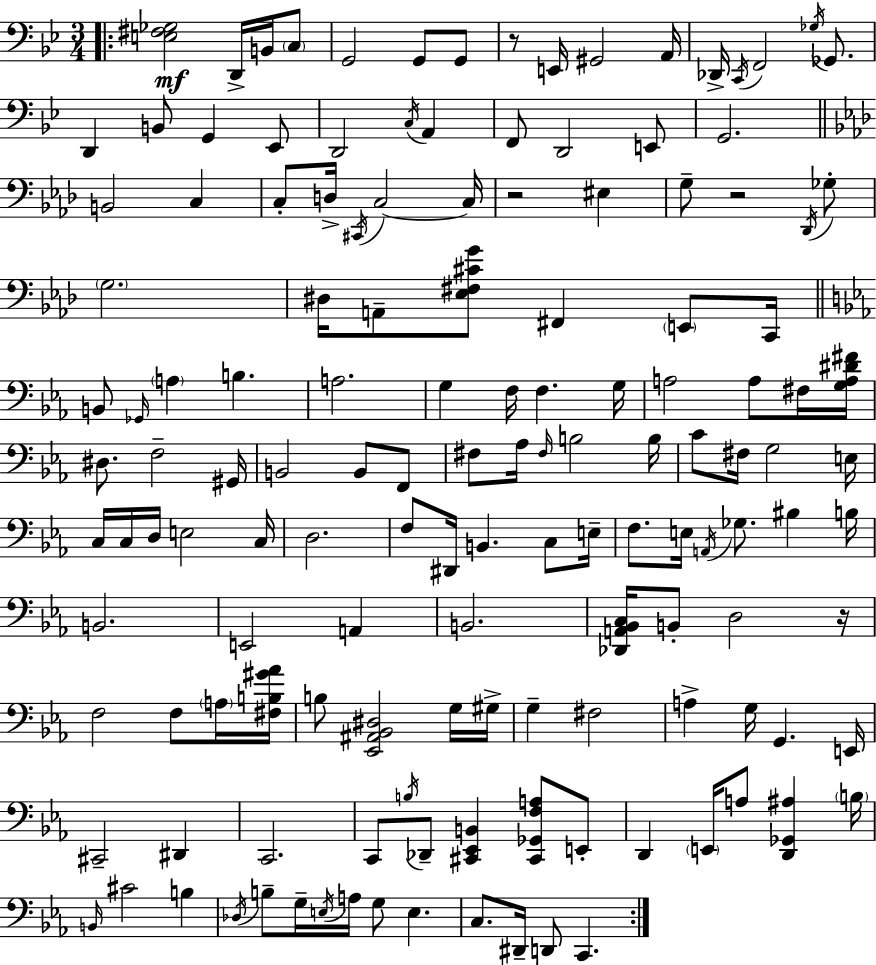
X:1
T:
M:3/4
L:1/8
K:Gm clef=bass
|: !mf![=E,^F,_G,]4 !accent!D,,/2 =B,,/2 C, | G,,4 G,, G,, | z =E,,/2 ^G,,4 A,,/2 | !accent!_D,,/2 {/C,,/2} F,,4 {/_G,/2} _G,,3/2 |
D,,2 =B,, G,,2 E,, | D,,4 {/C,/2} A,,2 | F,, D,,4 =E,, | G,,6 ||
K:Ab clef=bass
=B,,4 C,2 | .C, !accent!=D,/2 {/^C,,/2} =C,4- =C,/2 | z4 ^E,2 | !tenuto!G, z4 {/D,,/2} ._G, |
G,6 | ^D,/2 !tenuto!=A,, [E,^F,^CG] ^F,,2 =E,, =C,,/2 ||
K:Cm clef=bass
=B,, {_G,,/2} =A,2 =B,3 | =A,6 | G,2 F,/2 F,3 G,/2 | =A,4 =A, ^F,/2 [G,=A,^D^F]/2 |
^D,3/2 !tenuto!F,4 ^G,,/2 | =B,,4 =B,, F,, | ^F, A,/2 {^F,/2} =B,4 =B,/2 | C ^F,/2 G,4 =E,/2 |
C,/2 C,/2 D,/2 =E,4 C,/2 | D,6 | F, ^D,,/2 =B,,3 C, !tenuto!=E,/2 | F,3/2 =E,/2 {/=A,,/2} _G,3/2 ^B,2 =B,/2 |
=B,,6 | =E,,4 =A,,2 | =B,,6 | [_D,,=A,,B,,C,]/2 .=B,, =D,4 z/2 |
F,4 F, =A,/2 [^F,=B,^G_A]/2 | =B, [E,,^A,,_B,,^D,]4 G,/2 !accent!^G,/2 | !tenuto!G,2 ^F,4 | !accent!=A,2 G,/2 G,,3 =E,,/2 |
!tenuto!^C,,4 ^D,,2 | C,,6 | C,, {/=B,/2} !tenuto!_D,, [^C,,E,,=B,,]2 [^C,,_G,,F,=A,] .=E,, | D,,2 =E,,/2 =A, [D,,_G,,^A,]2 =B,/2 |
{=B,,/2} ^C4 =B,2 | {/_D,/2} !tenuto!=B, !tenuto!G,/2 {/=E,/2} =A,/2 G, =E,3 | C,3/2 !tenuto!^D,,/2 =D,, C,,3 :|